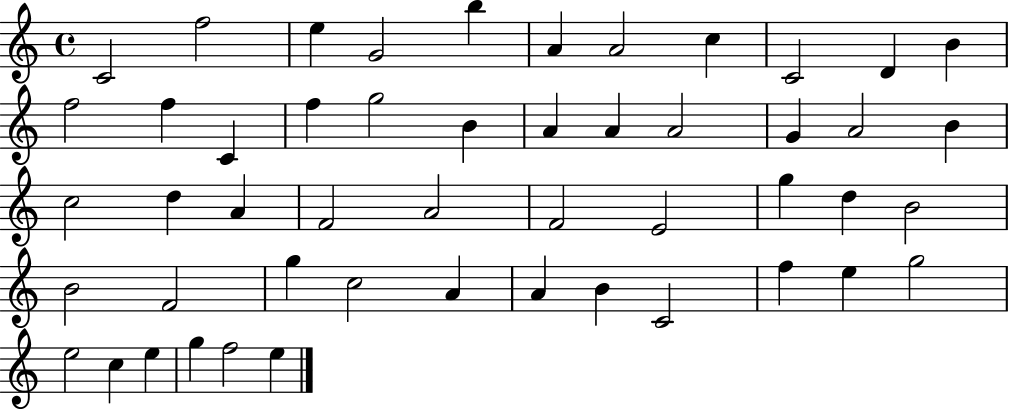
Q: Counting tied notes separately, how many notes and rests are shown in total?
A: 50